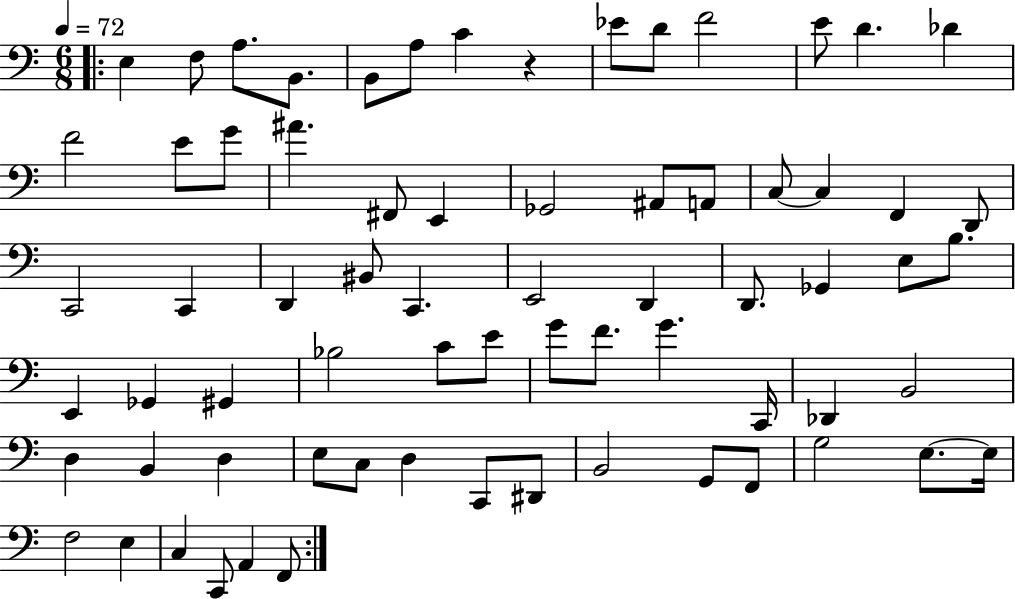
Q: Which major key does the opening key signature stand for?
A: C major